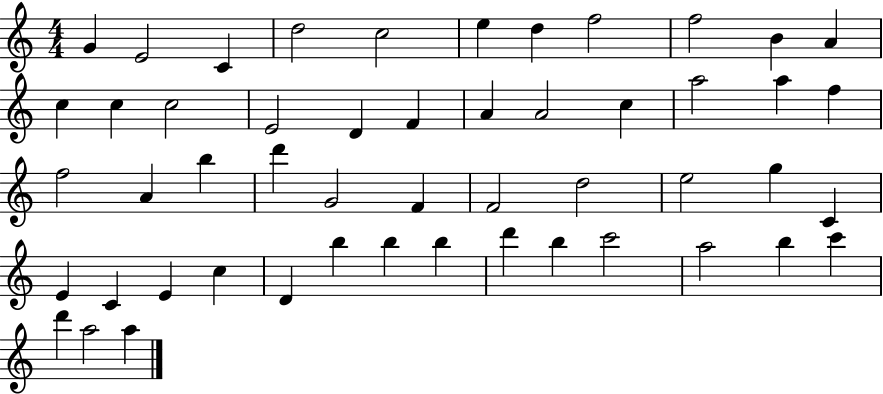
G4/q E4/h C4/q D5/h C5/h E5/q D5/q F5/h F5/h B4/q A4/q C5/q C5/q C5/h E4/h D4/q F4/q A4/q A4/h C5/q A5/h A5/q F5/q F5/h A4/q B5/q D6/q G4/h F4/q F4/h D5/h E5/h G5/q C4/q E4/q C4/q E4/q C5/q D4/q B5/q B5/q B5/q D6/q B5/q C6/h A5/h B5/q C6/q D6/q A5/h A5/q